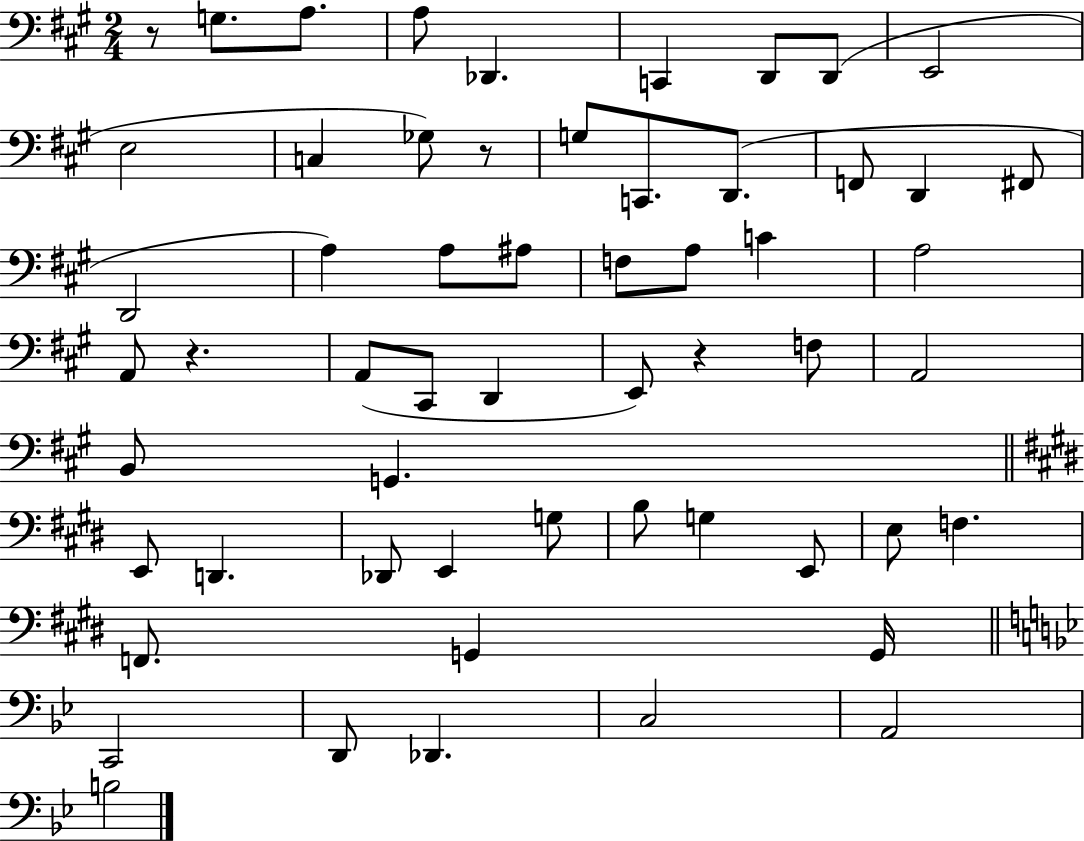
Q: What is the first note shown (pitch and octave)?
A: G3